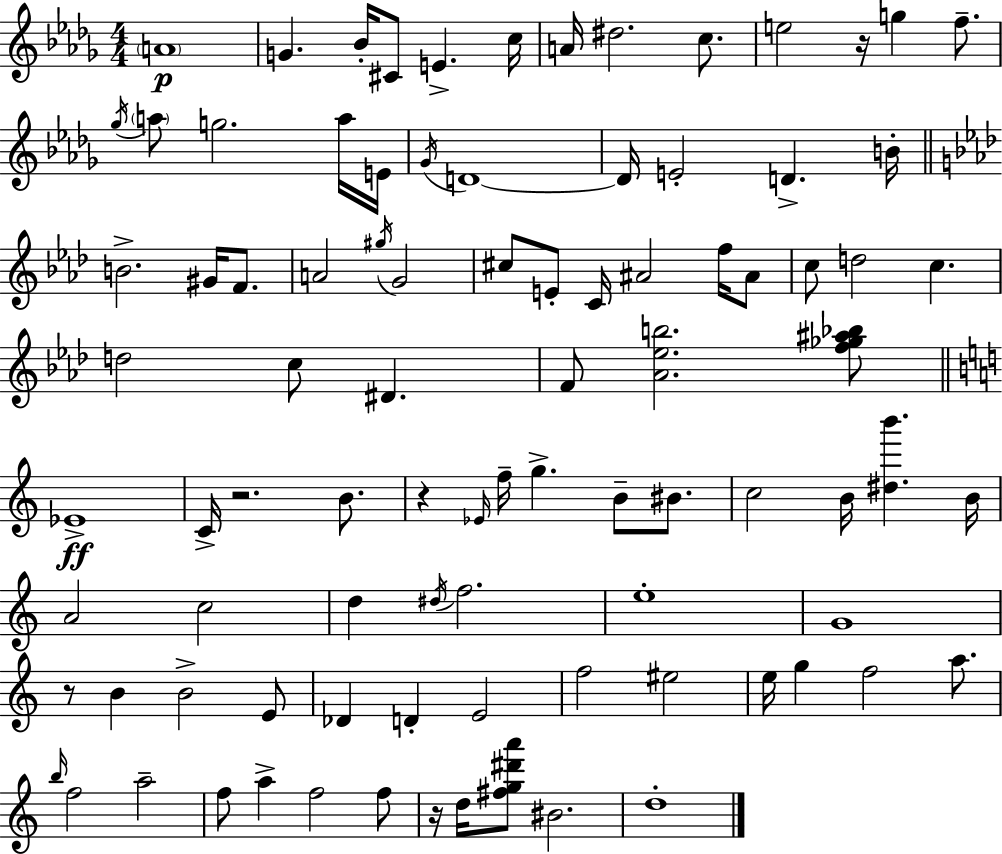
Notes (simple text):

A4/w G4/q. Bb4/s C#4/e E4/q. C5/s A4/s D#5/h. C5/e. E5/h R/s G5/q F5/e. {Gb5/s} A5/e G5/h. A5/s E4/s {Gb4/s} D4/w D4/s E4/h D4/q. B4/s B4/h. G#4/s F4/e. A4/h {G#5/s} G4/h C#5/e E4/e C4/s A#4/h F5/s A#4/e C5/e D5/h C5/q. D5/h C5/e D#4/q. F4/e [Ab4,Eb5,B5]/h. [F5,Gb5,A#5,Bb5]/e Eb4/w C4/s R/h. B4/e. R/q {Eb4/s} F5/s G5/q. B4/e B#4/e. C5/h B4/s [D#5,B6]/q. B4/s A4/h C5/h D5/q {D#5/s} F5/h. E5/w G4/w R/e B4/q B4/h E4/e Db4/q D4/q E4/h F5/h E#5/h E5/s G5/q F5/h A5/e. {B5/s} F5/h A5/h F5/e A5/q F5/h F5/e R/s D5/s [F#5,G5,D#6,A6]/e B#4/h. D5/w